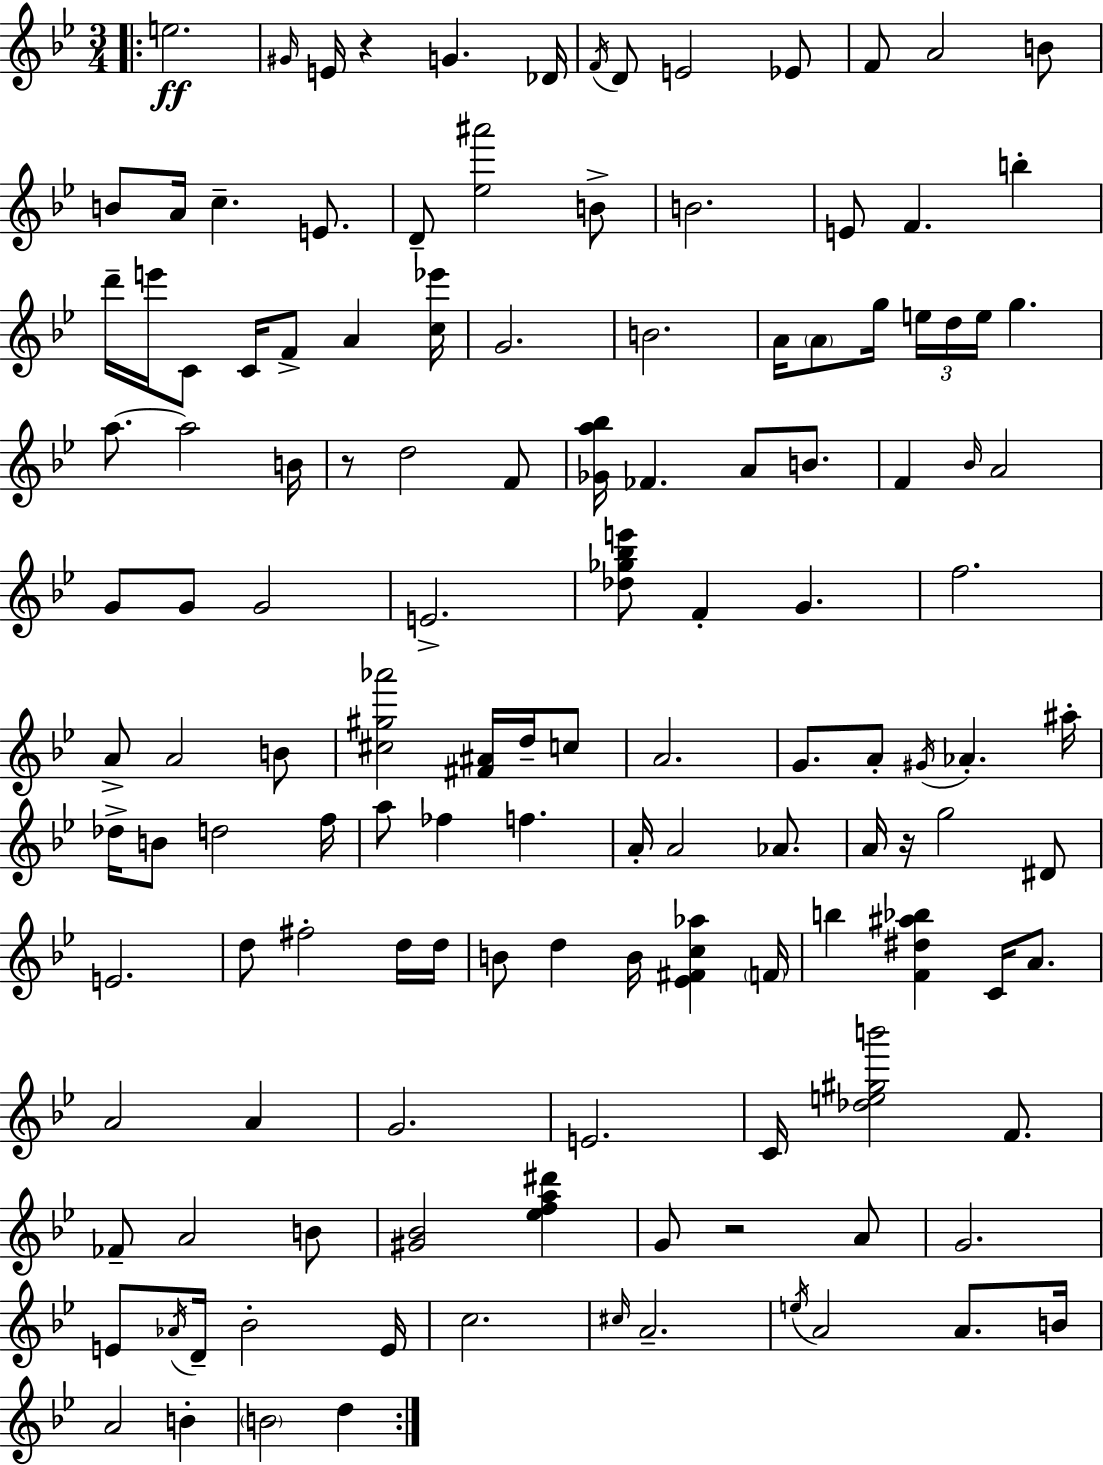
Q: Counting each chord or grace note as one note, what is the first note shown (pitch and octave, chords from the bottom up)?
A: E5